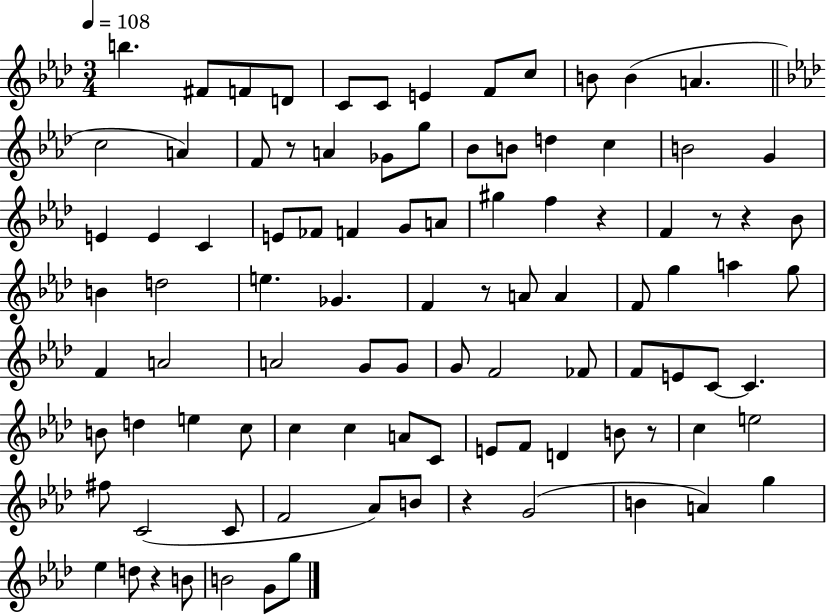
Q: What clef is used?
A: treble